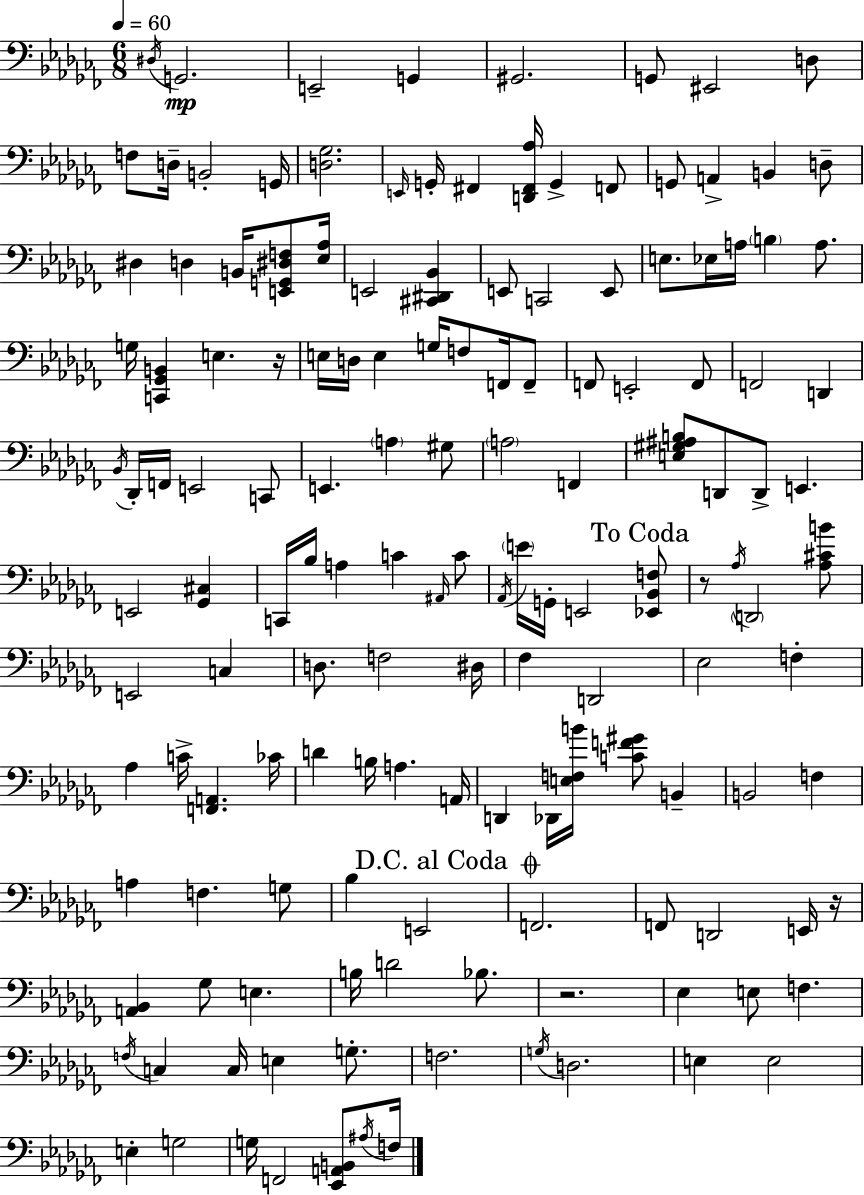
X:1
T:
M:6/8
L:1/8
Q:1/4=60
K:Abm clef=bass
{/^D,/2} !mp!=G,,6 | !tenuto!=E,,4 =G,,2 | ^G,,6 | =G,, ^E,,4 =D, |
=F, !tenuto!=D,/2 .=B,,4 =G,,/2 | [=D,G,]6 | {=E,,/2} .=G,,/2 ^F,,2 [=D,,^F,,A,]/2 !accent!=G,,2 =F,, | =G,, !accent!=A,,2 =B,,2 !tenuto!=D, |
^D,2 =D,2 =B,,/2 [=E,,=G,,^D,=F,] [_E,A,]/2 | =E,,4 [^C,,^D,,B,,]2 | =E,, =C,,4 =E,, | =E,3/2 _E,/2 =A,/2 =B,2 =A,3/2 |
=G,/2 [=C,,_G,,=B,,]2 =E,3 z/2 | =E,/2 =D,/2 =E,2 =G,/2 =F, =F,,/2 !tenuto!=F,, | =F,, .=E,,4 =F,, | =F,,4 =D,,2 |
{/B,,/2} .D,,/2 =F,,/2 =E,,4 =C,, | =E,,3 =A,2 ^G, | =A,4 =F,,2 | [=E,^G,^A,=B,] =D,, !accent!=D,, =E,,3 |
=E,,4 [G,,^C,]2 | =C,,/2 B,/2 =A,2 =C2 {^A,,/2} =C | {/A,,/2} =E/2 .=G,,/2 =E,,4 [_E,,B,,=F,] "^To Coda"| z {/A,/2} =D,,4 [A,^C=B] |
=E,,4 =C,2 | =D,3/2 =F,4 ^D,/2 | F,2 =D,,4 | E,4 .=F,2 |
A,2 !accent!=C/2 [=F,,=A,,]3 _C/2 | =D2 =B,/2 =A,3 =A,,/2 | =D,,2 _D,,/2 [=E,=F,=B]/2 [=C=F^G] !tenuto!=B,,2 | =B,,4 =F,2 |
=A,2 =F,3 =G, | B,2 =E,,4 "^D.C. al Coda"| !coda!=F,,6 | =F,, =D,,4 =E,,/2 z/2 |
[=A,,B,,]2 G, =E,3 | =B,/2 =D4 _B,3/2 | z6 | E,2 =E, =F,3 |
{/=F,/2} =C,2 =C,/2 =E,2 .=G,3/2 | =F,6 | {/=G,/2} =D,6 | =E,2 =E,4 |
.=E,2 =G,4 | =G,/2 =F,,4 [E,,=A,,=B,,] {/^A,/2} =F,/2 |]